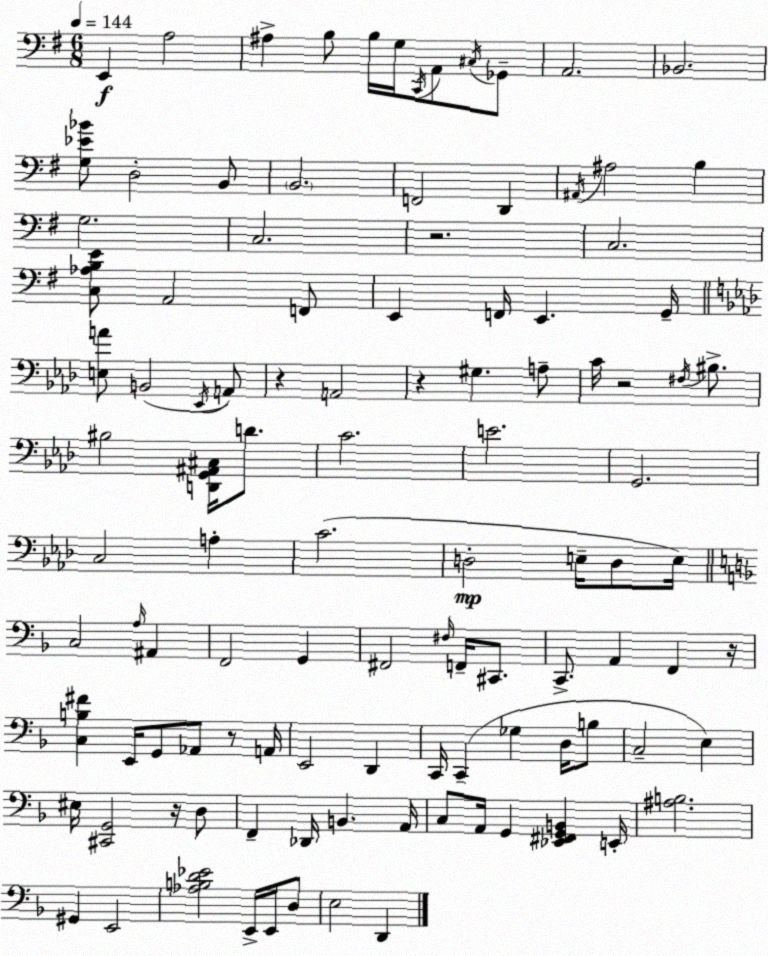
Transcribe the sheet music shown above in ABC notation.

X:1
T:
M:6/8
L:1/8
Q:1/4=144
K:G clef=bass
!f!E,,2 A,4 | !accent!^A,2 B, B,/2 G,/2 {/C,,/2} =A,, {/^C,/2} !tenuto!_G,, | A,,6 | _B,,6 |
[G,_E_B] .D,4 =B,, | B,,6 | =F,,4 D,,2 | {/^A,,/2} ^A,4 B,2 |
G,6 | C,6 | z6 | C,6 |
[C,_A,B,E] =A,,4 =F,, | E,,2 =F,,/2 E,,3 !tenuto!G,,/2 ||
K:Ab clef=bass
[=E,=A] (=B,,4 {/_E,,/2} =A,,) | z2 =A,,4 | z2 ^G,3 !tenuto!=A, | C/2 z4 {/^F,/2} !accent!^B,3/2 |
^B,4 [=D,,G,,^A,,^C,]/2 =D3/2 | C6 | =E6 | G,,6 |
C,4 .=A,2 | (C6 | !mp!.=D,4 !tenuto!=E,/2 =D, =E,/2) ||
K:Dm clef=bass
C,4 {A,/2} ^A,,2 | F,,4 G,,2 | ^F,,4 {^F,/2} !tenuto!=F,,/2 ^C,,3/2 | !accent!C,,3/2 A,,2 F,,2 z/2 |
[C,=B,^F]2 E,,/2 G,, _A,, z =A,,/2 | E,,4 D,,2 | C,,/2 (!tenuto!C,,2 _G,2 D,/2 =B, | !tenuto!C,4 E,2) |
^E,/2 [^C,,G,,]4 z/2 D, | !tenuto!F,,2 _D,,/2 =B,,3 A,,/2 | C, A,,/2 G,,2 [_E,,^F,,G,,=B,,]2 .=E,,/2 | [^A,=B,]6 |
^G,,2 E,,4 | [_A,=B,D_E]4 !accent!=E,,/2 =E,,/2 D, | E,4 D,,2 |]